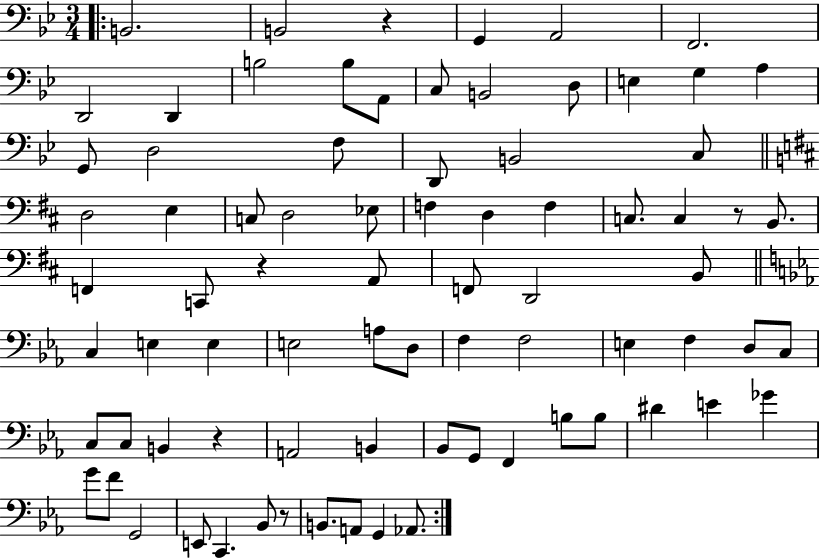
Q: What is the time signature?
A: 3/4